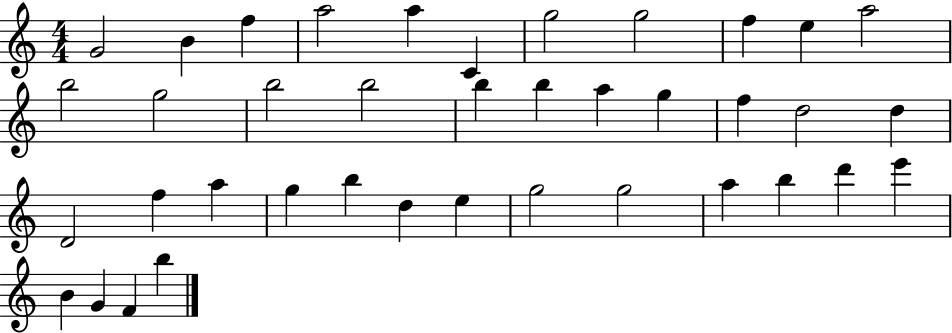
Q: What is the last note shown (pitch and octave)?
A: B5